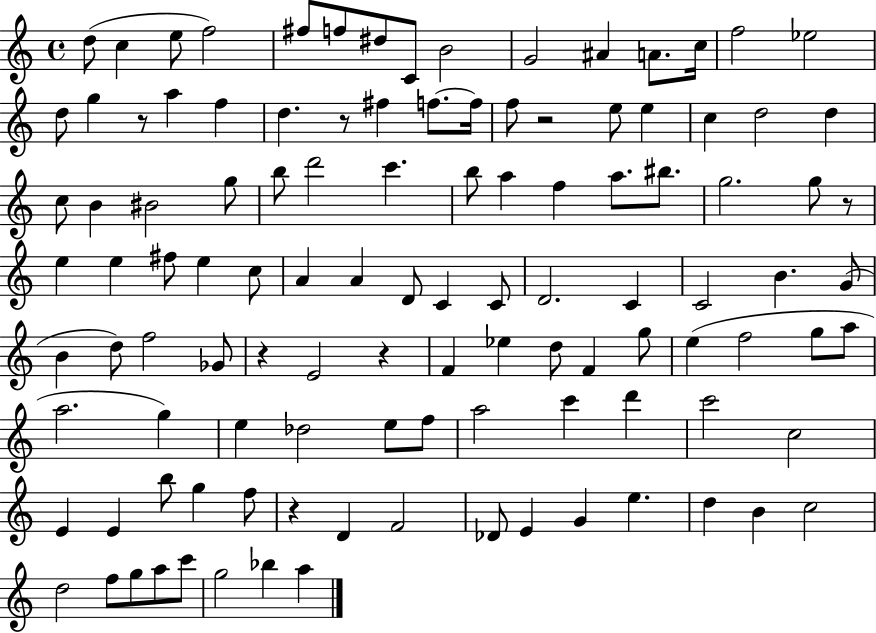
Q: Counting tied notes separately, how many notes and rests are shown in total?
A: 112